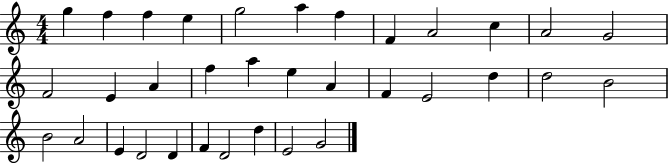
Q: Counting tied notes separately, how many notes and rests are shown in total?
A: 34